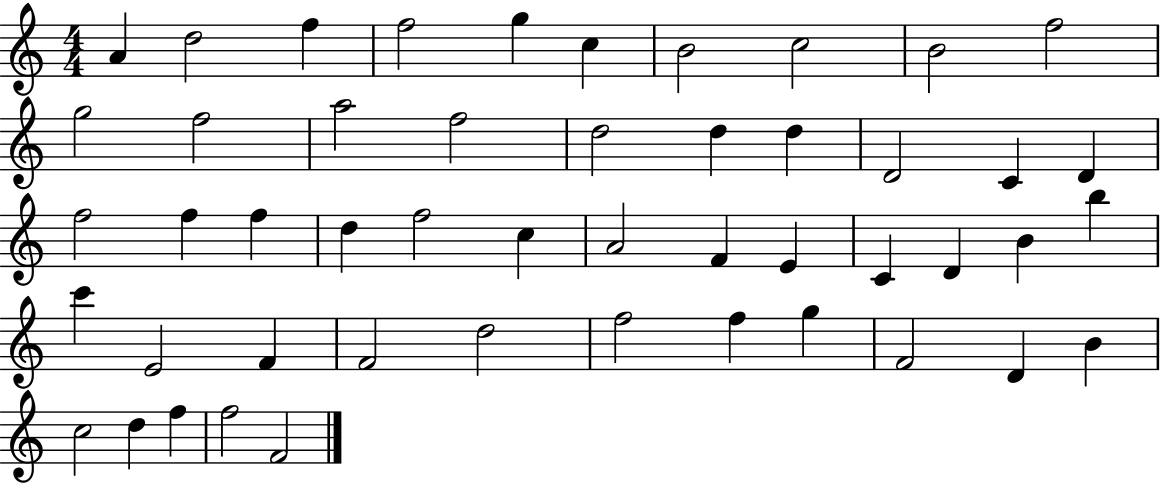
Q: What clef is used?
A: treble